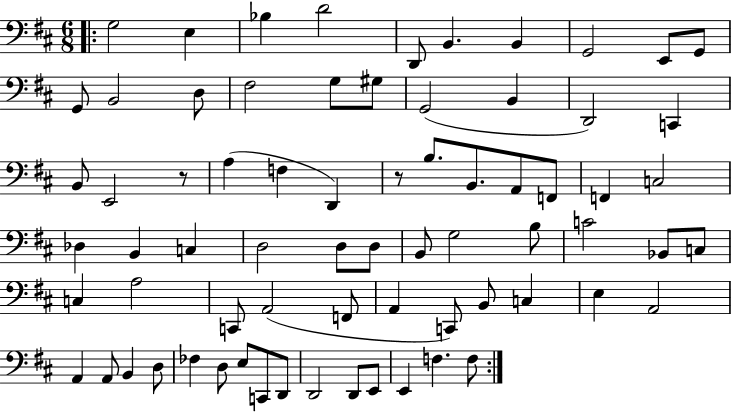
X:1
T:
M:6/8
L:1/8
K:D clef=bass
|: G,4 E,2 | _B,2 D4 | D,, B,,3 B,,2 | G,,4 E,, G,, |
G,, B,,4 D, | F,4 G, ^G, | (G,,4 B,,2 | D,,4) =C,,2 |
B,, E,,4 z | (A,2 =F,2 D,,2) | z B,3/2 B,,3/2 A,, =F,, | =F,,2 =C,4 |
_D,2 B,,2 =C,2 | D,4 D, D, | B,, G,4 B, | =C4 _B,, =C, |
=C,2 A,4 | =C,, (A,,4 =F,, | A,,2 =C,,) B,, =C,2 | E,2 A,,4 |
A,,2 A,, B,,2 D, | _F,2 D, E, =C,, D,, | D,,4 D,, E,, | E,,2 =F,3 =F, :|